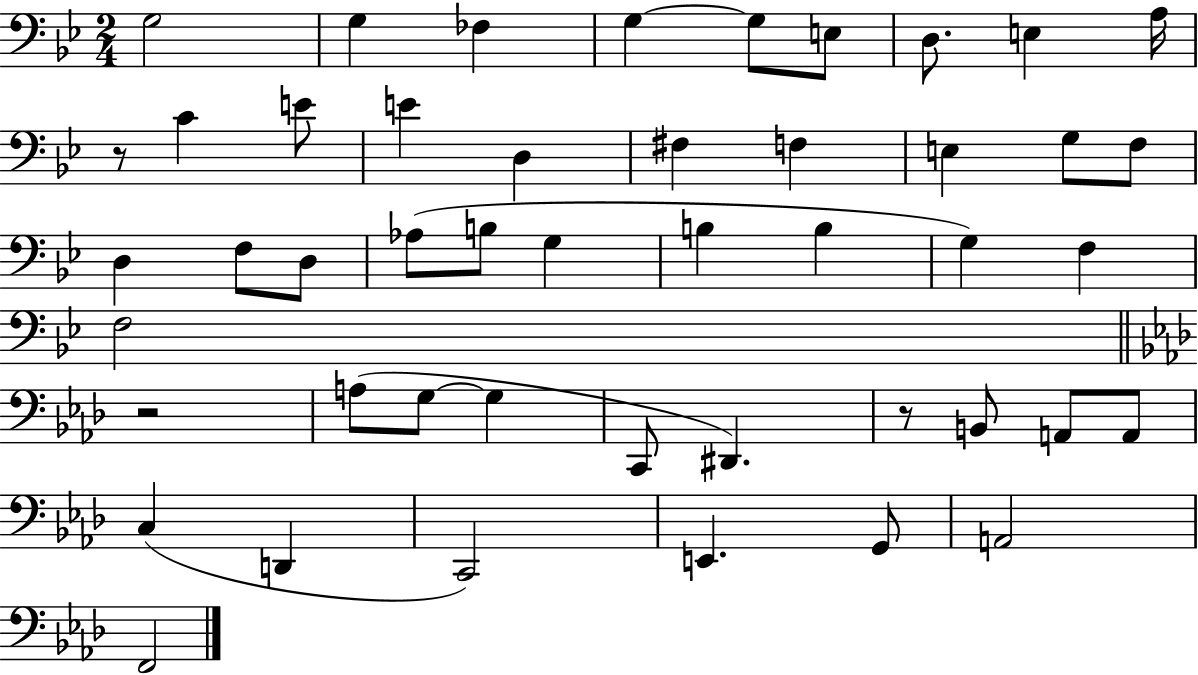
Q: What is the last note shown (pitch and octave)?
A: F2